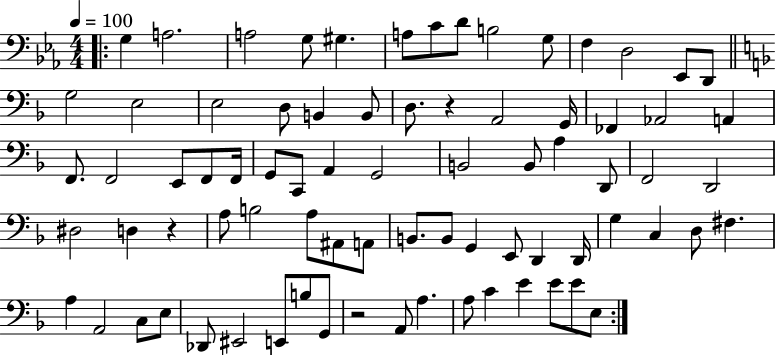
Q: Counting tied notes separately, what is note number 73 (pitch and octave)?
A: E4